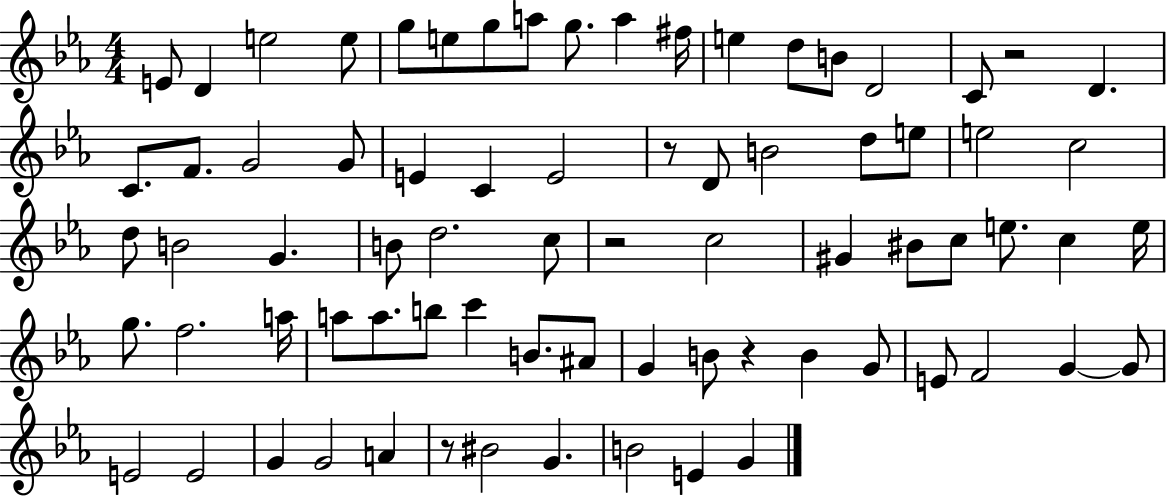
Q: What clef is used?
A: treble